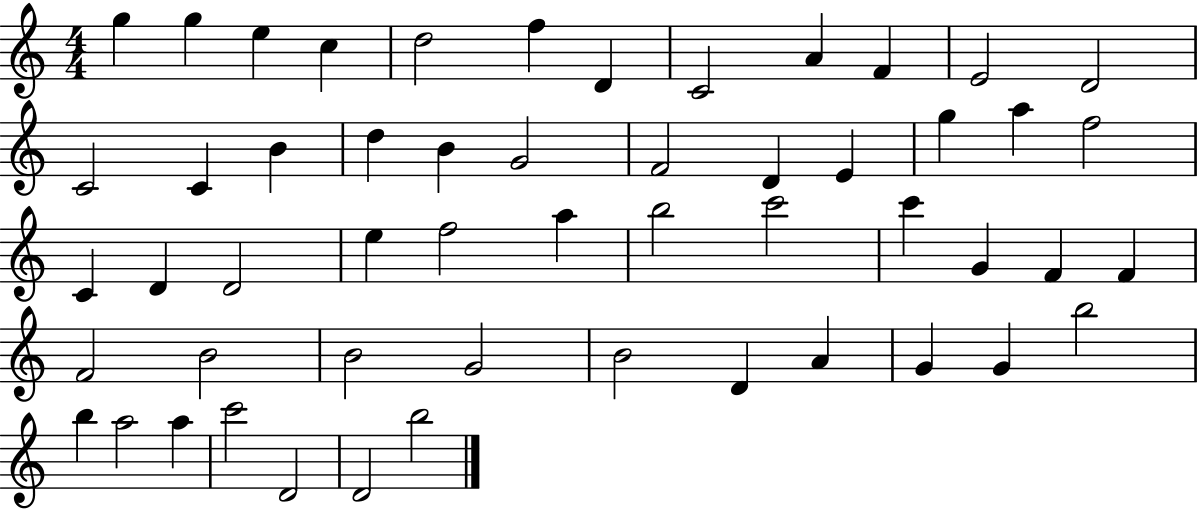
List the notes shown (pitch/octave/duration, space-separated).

G5/q G5/q E5/q C5/q D5/h F5/q D4/q C4/h A4/q F4/q E4/h D4/h C4/h C4/q B4/q D5/q B4/q G4/h F4/h D4/q E4/q G5/q A5/q F5/h C4/q D4/q D4/h E5/q F5/h A5/q B5/h C6/h C6/q G4/q F4/q F4/q F4/h B4/h B4/h G4/h B4/h D4/q A4/q G4/q G4/q B5/h B5/q A5/h A5/q C6/h D4/h D4/h B5/h